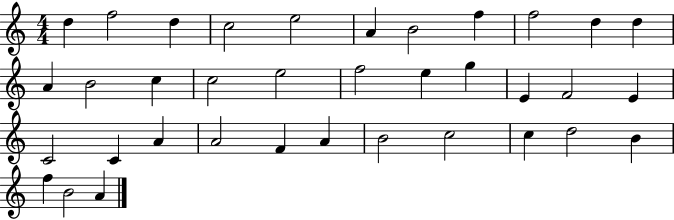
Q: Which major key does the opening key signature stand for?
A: C major